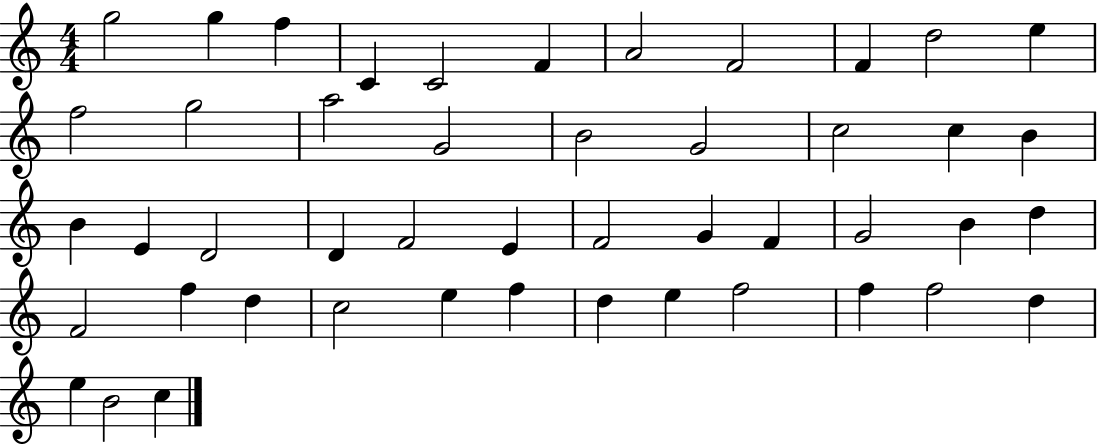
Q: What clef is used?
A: treble